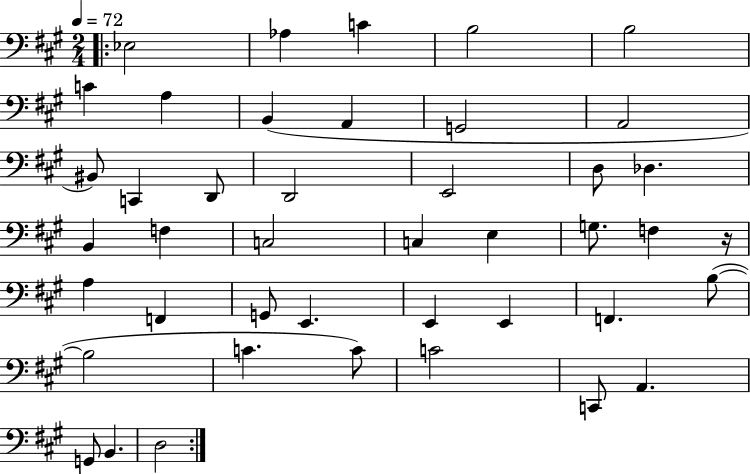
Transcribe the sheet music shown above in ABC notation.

X:1
T:
M:2/4
L:1/8
Q:1/4=72
K:A clef=bass
|: _E,4 | _A,2 =C2 | B,4 | B,4 |
=C2 A,2 | (B,,2 A,,2 | =G,,4 | A,,4 |
^B,,) =C,,2 D,, | D,,4 | E,,4 | D, _D,3 |
B,,2 =F,2 | =C,4 | =C,2 E,2 | =G,3/2 =F,2 z/2 |
A,2 =F,,2 | =G,, E,,3 | E,,2 E,,2 | =F,,3 (B,- |
B,4 | =C3 =C) | =C4 | =C,, A,,3 |
=G,, B,,3 | D,4 :|